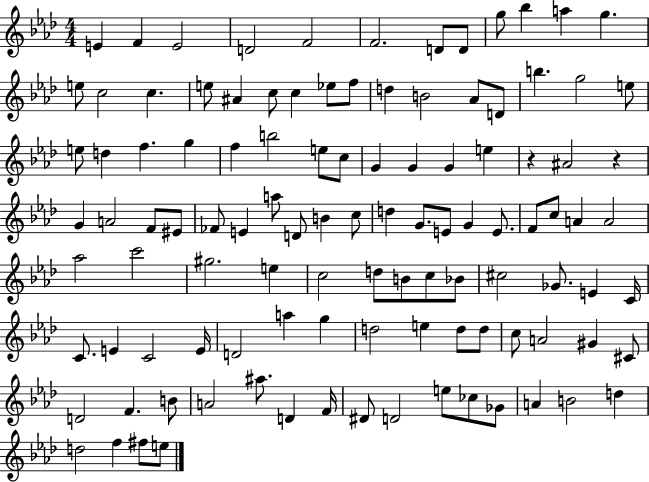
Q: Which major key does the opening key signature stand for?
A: Ab major